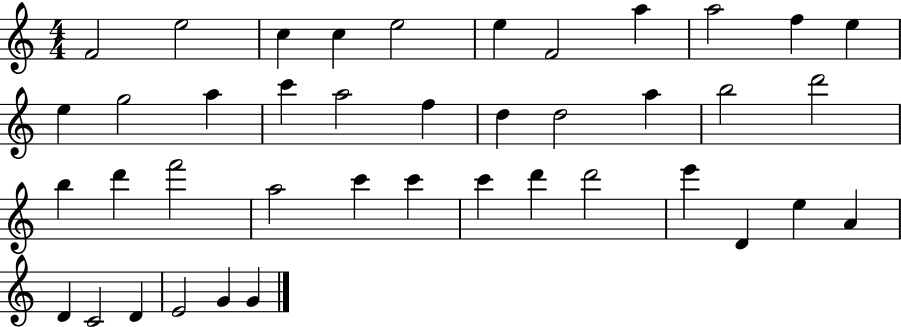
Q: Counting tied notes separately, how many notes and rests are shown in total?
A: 41